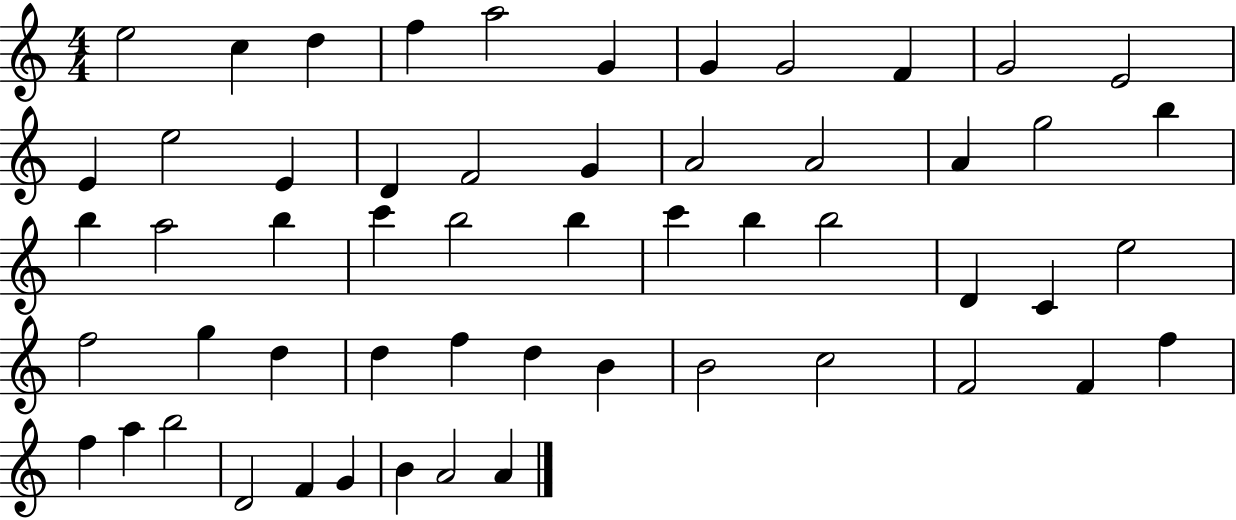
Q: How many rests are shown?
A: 0